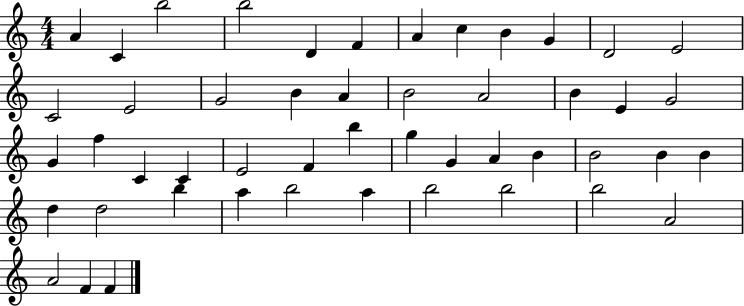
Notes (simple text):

A4/q C4/q B5/h B5/h D4/q F4/q A4/q C5/q B4/q G4/q D4/h E4/h C4/h E4/h G4/h B4/q A4/q B4/h A4/h B4/q E4/q G4/h G4/q F5/q C4/q C4/q E4/h F4/q B5/q G5/q G4/q A4/q B4/q B4/h B4/q B4/q D5/q D5/h B5/q A5/q B5/h A5/q B5/h B5/h B5/h A4/h A4/h F4/q F4/q